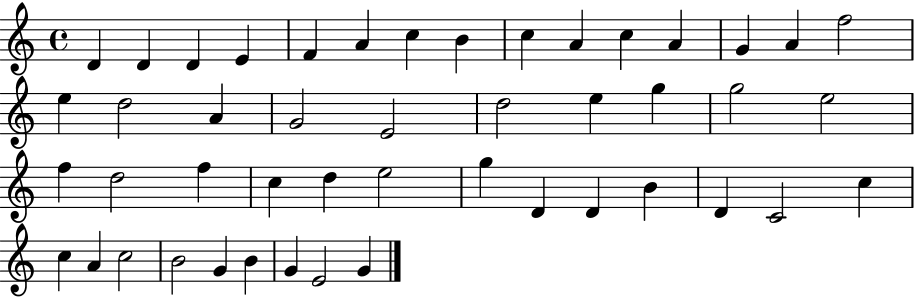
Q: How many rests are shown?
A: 0